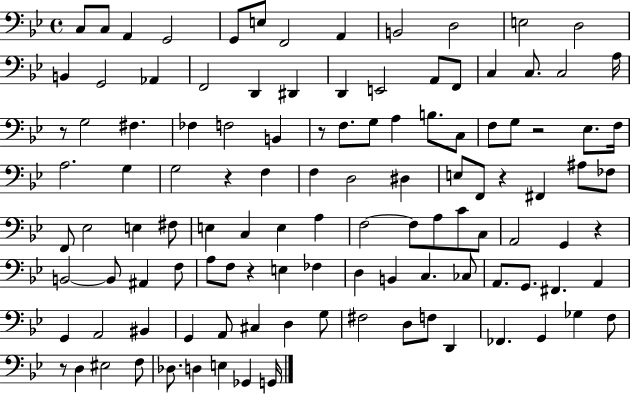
C3/e C3/e A2/q G2/h G2/e E3/e F2/h A2/q B2/h D3/h E3/h D3/h B2/q G2/h Ab2/q F2/h D2/q D#2/q D2/q E2/h A2/e F2/e C3/q C3/e. C3/h A3/s R/e G3/h F#3/q. Fb3/q F3/h B2/q R/e F3/e. G3/e A3/q B3/e. C3/e F3/e G3/e R/h Eb3/e. F3/s A3/h. G3/q G3/h R/q F3/q F3/q D3/h D#3/q E3/e F2/e R/q F#2/q A#3/e Fb3/e F2/e Eb3/h E3/q F#3/e E3/q C3/q E3/q A3/q F3/h F3/e A3/e C4/e C3/e A2/h G2/q R/q B2/h B2/e A#2/q F3/e A3/e F3/e R/q E3/q Fb3/q D3/q B2/q C3/q. Cb3/e A2/e. G2/e. F#2/q. A2/q G2/q A2/h B#2/q G2/q A2/e C#3/q D3/q G3/e F#3/h D3/e F3/e D2/q Fb2/q. G2/q Gb3/q F3/e R/e D3/q E#3/h F3/e Db3/e. D3/q E3/q Gb2/q G2/s